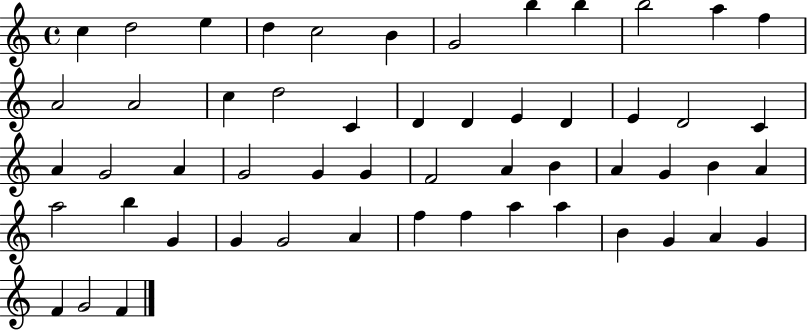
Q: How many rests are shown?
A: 0